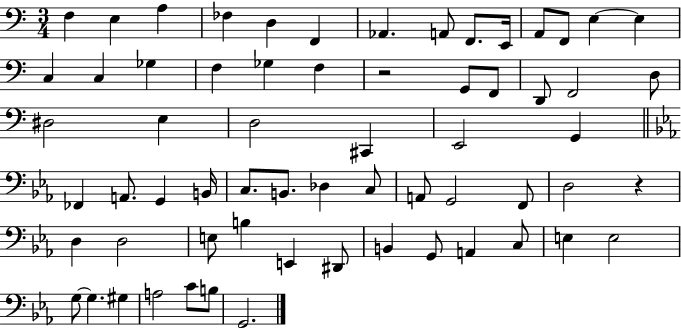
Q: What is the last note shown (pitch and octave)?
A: G2